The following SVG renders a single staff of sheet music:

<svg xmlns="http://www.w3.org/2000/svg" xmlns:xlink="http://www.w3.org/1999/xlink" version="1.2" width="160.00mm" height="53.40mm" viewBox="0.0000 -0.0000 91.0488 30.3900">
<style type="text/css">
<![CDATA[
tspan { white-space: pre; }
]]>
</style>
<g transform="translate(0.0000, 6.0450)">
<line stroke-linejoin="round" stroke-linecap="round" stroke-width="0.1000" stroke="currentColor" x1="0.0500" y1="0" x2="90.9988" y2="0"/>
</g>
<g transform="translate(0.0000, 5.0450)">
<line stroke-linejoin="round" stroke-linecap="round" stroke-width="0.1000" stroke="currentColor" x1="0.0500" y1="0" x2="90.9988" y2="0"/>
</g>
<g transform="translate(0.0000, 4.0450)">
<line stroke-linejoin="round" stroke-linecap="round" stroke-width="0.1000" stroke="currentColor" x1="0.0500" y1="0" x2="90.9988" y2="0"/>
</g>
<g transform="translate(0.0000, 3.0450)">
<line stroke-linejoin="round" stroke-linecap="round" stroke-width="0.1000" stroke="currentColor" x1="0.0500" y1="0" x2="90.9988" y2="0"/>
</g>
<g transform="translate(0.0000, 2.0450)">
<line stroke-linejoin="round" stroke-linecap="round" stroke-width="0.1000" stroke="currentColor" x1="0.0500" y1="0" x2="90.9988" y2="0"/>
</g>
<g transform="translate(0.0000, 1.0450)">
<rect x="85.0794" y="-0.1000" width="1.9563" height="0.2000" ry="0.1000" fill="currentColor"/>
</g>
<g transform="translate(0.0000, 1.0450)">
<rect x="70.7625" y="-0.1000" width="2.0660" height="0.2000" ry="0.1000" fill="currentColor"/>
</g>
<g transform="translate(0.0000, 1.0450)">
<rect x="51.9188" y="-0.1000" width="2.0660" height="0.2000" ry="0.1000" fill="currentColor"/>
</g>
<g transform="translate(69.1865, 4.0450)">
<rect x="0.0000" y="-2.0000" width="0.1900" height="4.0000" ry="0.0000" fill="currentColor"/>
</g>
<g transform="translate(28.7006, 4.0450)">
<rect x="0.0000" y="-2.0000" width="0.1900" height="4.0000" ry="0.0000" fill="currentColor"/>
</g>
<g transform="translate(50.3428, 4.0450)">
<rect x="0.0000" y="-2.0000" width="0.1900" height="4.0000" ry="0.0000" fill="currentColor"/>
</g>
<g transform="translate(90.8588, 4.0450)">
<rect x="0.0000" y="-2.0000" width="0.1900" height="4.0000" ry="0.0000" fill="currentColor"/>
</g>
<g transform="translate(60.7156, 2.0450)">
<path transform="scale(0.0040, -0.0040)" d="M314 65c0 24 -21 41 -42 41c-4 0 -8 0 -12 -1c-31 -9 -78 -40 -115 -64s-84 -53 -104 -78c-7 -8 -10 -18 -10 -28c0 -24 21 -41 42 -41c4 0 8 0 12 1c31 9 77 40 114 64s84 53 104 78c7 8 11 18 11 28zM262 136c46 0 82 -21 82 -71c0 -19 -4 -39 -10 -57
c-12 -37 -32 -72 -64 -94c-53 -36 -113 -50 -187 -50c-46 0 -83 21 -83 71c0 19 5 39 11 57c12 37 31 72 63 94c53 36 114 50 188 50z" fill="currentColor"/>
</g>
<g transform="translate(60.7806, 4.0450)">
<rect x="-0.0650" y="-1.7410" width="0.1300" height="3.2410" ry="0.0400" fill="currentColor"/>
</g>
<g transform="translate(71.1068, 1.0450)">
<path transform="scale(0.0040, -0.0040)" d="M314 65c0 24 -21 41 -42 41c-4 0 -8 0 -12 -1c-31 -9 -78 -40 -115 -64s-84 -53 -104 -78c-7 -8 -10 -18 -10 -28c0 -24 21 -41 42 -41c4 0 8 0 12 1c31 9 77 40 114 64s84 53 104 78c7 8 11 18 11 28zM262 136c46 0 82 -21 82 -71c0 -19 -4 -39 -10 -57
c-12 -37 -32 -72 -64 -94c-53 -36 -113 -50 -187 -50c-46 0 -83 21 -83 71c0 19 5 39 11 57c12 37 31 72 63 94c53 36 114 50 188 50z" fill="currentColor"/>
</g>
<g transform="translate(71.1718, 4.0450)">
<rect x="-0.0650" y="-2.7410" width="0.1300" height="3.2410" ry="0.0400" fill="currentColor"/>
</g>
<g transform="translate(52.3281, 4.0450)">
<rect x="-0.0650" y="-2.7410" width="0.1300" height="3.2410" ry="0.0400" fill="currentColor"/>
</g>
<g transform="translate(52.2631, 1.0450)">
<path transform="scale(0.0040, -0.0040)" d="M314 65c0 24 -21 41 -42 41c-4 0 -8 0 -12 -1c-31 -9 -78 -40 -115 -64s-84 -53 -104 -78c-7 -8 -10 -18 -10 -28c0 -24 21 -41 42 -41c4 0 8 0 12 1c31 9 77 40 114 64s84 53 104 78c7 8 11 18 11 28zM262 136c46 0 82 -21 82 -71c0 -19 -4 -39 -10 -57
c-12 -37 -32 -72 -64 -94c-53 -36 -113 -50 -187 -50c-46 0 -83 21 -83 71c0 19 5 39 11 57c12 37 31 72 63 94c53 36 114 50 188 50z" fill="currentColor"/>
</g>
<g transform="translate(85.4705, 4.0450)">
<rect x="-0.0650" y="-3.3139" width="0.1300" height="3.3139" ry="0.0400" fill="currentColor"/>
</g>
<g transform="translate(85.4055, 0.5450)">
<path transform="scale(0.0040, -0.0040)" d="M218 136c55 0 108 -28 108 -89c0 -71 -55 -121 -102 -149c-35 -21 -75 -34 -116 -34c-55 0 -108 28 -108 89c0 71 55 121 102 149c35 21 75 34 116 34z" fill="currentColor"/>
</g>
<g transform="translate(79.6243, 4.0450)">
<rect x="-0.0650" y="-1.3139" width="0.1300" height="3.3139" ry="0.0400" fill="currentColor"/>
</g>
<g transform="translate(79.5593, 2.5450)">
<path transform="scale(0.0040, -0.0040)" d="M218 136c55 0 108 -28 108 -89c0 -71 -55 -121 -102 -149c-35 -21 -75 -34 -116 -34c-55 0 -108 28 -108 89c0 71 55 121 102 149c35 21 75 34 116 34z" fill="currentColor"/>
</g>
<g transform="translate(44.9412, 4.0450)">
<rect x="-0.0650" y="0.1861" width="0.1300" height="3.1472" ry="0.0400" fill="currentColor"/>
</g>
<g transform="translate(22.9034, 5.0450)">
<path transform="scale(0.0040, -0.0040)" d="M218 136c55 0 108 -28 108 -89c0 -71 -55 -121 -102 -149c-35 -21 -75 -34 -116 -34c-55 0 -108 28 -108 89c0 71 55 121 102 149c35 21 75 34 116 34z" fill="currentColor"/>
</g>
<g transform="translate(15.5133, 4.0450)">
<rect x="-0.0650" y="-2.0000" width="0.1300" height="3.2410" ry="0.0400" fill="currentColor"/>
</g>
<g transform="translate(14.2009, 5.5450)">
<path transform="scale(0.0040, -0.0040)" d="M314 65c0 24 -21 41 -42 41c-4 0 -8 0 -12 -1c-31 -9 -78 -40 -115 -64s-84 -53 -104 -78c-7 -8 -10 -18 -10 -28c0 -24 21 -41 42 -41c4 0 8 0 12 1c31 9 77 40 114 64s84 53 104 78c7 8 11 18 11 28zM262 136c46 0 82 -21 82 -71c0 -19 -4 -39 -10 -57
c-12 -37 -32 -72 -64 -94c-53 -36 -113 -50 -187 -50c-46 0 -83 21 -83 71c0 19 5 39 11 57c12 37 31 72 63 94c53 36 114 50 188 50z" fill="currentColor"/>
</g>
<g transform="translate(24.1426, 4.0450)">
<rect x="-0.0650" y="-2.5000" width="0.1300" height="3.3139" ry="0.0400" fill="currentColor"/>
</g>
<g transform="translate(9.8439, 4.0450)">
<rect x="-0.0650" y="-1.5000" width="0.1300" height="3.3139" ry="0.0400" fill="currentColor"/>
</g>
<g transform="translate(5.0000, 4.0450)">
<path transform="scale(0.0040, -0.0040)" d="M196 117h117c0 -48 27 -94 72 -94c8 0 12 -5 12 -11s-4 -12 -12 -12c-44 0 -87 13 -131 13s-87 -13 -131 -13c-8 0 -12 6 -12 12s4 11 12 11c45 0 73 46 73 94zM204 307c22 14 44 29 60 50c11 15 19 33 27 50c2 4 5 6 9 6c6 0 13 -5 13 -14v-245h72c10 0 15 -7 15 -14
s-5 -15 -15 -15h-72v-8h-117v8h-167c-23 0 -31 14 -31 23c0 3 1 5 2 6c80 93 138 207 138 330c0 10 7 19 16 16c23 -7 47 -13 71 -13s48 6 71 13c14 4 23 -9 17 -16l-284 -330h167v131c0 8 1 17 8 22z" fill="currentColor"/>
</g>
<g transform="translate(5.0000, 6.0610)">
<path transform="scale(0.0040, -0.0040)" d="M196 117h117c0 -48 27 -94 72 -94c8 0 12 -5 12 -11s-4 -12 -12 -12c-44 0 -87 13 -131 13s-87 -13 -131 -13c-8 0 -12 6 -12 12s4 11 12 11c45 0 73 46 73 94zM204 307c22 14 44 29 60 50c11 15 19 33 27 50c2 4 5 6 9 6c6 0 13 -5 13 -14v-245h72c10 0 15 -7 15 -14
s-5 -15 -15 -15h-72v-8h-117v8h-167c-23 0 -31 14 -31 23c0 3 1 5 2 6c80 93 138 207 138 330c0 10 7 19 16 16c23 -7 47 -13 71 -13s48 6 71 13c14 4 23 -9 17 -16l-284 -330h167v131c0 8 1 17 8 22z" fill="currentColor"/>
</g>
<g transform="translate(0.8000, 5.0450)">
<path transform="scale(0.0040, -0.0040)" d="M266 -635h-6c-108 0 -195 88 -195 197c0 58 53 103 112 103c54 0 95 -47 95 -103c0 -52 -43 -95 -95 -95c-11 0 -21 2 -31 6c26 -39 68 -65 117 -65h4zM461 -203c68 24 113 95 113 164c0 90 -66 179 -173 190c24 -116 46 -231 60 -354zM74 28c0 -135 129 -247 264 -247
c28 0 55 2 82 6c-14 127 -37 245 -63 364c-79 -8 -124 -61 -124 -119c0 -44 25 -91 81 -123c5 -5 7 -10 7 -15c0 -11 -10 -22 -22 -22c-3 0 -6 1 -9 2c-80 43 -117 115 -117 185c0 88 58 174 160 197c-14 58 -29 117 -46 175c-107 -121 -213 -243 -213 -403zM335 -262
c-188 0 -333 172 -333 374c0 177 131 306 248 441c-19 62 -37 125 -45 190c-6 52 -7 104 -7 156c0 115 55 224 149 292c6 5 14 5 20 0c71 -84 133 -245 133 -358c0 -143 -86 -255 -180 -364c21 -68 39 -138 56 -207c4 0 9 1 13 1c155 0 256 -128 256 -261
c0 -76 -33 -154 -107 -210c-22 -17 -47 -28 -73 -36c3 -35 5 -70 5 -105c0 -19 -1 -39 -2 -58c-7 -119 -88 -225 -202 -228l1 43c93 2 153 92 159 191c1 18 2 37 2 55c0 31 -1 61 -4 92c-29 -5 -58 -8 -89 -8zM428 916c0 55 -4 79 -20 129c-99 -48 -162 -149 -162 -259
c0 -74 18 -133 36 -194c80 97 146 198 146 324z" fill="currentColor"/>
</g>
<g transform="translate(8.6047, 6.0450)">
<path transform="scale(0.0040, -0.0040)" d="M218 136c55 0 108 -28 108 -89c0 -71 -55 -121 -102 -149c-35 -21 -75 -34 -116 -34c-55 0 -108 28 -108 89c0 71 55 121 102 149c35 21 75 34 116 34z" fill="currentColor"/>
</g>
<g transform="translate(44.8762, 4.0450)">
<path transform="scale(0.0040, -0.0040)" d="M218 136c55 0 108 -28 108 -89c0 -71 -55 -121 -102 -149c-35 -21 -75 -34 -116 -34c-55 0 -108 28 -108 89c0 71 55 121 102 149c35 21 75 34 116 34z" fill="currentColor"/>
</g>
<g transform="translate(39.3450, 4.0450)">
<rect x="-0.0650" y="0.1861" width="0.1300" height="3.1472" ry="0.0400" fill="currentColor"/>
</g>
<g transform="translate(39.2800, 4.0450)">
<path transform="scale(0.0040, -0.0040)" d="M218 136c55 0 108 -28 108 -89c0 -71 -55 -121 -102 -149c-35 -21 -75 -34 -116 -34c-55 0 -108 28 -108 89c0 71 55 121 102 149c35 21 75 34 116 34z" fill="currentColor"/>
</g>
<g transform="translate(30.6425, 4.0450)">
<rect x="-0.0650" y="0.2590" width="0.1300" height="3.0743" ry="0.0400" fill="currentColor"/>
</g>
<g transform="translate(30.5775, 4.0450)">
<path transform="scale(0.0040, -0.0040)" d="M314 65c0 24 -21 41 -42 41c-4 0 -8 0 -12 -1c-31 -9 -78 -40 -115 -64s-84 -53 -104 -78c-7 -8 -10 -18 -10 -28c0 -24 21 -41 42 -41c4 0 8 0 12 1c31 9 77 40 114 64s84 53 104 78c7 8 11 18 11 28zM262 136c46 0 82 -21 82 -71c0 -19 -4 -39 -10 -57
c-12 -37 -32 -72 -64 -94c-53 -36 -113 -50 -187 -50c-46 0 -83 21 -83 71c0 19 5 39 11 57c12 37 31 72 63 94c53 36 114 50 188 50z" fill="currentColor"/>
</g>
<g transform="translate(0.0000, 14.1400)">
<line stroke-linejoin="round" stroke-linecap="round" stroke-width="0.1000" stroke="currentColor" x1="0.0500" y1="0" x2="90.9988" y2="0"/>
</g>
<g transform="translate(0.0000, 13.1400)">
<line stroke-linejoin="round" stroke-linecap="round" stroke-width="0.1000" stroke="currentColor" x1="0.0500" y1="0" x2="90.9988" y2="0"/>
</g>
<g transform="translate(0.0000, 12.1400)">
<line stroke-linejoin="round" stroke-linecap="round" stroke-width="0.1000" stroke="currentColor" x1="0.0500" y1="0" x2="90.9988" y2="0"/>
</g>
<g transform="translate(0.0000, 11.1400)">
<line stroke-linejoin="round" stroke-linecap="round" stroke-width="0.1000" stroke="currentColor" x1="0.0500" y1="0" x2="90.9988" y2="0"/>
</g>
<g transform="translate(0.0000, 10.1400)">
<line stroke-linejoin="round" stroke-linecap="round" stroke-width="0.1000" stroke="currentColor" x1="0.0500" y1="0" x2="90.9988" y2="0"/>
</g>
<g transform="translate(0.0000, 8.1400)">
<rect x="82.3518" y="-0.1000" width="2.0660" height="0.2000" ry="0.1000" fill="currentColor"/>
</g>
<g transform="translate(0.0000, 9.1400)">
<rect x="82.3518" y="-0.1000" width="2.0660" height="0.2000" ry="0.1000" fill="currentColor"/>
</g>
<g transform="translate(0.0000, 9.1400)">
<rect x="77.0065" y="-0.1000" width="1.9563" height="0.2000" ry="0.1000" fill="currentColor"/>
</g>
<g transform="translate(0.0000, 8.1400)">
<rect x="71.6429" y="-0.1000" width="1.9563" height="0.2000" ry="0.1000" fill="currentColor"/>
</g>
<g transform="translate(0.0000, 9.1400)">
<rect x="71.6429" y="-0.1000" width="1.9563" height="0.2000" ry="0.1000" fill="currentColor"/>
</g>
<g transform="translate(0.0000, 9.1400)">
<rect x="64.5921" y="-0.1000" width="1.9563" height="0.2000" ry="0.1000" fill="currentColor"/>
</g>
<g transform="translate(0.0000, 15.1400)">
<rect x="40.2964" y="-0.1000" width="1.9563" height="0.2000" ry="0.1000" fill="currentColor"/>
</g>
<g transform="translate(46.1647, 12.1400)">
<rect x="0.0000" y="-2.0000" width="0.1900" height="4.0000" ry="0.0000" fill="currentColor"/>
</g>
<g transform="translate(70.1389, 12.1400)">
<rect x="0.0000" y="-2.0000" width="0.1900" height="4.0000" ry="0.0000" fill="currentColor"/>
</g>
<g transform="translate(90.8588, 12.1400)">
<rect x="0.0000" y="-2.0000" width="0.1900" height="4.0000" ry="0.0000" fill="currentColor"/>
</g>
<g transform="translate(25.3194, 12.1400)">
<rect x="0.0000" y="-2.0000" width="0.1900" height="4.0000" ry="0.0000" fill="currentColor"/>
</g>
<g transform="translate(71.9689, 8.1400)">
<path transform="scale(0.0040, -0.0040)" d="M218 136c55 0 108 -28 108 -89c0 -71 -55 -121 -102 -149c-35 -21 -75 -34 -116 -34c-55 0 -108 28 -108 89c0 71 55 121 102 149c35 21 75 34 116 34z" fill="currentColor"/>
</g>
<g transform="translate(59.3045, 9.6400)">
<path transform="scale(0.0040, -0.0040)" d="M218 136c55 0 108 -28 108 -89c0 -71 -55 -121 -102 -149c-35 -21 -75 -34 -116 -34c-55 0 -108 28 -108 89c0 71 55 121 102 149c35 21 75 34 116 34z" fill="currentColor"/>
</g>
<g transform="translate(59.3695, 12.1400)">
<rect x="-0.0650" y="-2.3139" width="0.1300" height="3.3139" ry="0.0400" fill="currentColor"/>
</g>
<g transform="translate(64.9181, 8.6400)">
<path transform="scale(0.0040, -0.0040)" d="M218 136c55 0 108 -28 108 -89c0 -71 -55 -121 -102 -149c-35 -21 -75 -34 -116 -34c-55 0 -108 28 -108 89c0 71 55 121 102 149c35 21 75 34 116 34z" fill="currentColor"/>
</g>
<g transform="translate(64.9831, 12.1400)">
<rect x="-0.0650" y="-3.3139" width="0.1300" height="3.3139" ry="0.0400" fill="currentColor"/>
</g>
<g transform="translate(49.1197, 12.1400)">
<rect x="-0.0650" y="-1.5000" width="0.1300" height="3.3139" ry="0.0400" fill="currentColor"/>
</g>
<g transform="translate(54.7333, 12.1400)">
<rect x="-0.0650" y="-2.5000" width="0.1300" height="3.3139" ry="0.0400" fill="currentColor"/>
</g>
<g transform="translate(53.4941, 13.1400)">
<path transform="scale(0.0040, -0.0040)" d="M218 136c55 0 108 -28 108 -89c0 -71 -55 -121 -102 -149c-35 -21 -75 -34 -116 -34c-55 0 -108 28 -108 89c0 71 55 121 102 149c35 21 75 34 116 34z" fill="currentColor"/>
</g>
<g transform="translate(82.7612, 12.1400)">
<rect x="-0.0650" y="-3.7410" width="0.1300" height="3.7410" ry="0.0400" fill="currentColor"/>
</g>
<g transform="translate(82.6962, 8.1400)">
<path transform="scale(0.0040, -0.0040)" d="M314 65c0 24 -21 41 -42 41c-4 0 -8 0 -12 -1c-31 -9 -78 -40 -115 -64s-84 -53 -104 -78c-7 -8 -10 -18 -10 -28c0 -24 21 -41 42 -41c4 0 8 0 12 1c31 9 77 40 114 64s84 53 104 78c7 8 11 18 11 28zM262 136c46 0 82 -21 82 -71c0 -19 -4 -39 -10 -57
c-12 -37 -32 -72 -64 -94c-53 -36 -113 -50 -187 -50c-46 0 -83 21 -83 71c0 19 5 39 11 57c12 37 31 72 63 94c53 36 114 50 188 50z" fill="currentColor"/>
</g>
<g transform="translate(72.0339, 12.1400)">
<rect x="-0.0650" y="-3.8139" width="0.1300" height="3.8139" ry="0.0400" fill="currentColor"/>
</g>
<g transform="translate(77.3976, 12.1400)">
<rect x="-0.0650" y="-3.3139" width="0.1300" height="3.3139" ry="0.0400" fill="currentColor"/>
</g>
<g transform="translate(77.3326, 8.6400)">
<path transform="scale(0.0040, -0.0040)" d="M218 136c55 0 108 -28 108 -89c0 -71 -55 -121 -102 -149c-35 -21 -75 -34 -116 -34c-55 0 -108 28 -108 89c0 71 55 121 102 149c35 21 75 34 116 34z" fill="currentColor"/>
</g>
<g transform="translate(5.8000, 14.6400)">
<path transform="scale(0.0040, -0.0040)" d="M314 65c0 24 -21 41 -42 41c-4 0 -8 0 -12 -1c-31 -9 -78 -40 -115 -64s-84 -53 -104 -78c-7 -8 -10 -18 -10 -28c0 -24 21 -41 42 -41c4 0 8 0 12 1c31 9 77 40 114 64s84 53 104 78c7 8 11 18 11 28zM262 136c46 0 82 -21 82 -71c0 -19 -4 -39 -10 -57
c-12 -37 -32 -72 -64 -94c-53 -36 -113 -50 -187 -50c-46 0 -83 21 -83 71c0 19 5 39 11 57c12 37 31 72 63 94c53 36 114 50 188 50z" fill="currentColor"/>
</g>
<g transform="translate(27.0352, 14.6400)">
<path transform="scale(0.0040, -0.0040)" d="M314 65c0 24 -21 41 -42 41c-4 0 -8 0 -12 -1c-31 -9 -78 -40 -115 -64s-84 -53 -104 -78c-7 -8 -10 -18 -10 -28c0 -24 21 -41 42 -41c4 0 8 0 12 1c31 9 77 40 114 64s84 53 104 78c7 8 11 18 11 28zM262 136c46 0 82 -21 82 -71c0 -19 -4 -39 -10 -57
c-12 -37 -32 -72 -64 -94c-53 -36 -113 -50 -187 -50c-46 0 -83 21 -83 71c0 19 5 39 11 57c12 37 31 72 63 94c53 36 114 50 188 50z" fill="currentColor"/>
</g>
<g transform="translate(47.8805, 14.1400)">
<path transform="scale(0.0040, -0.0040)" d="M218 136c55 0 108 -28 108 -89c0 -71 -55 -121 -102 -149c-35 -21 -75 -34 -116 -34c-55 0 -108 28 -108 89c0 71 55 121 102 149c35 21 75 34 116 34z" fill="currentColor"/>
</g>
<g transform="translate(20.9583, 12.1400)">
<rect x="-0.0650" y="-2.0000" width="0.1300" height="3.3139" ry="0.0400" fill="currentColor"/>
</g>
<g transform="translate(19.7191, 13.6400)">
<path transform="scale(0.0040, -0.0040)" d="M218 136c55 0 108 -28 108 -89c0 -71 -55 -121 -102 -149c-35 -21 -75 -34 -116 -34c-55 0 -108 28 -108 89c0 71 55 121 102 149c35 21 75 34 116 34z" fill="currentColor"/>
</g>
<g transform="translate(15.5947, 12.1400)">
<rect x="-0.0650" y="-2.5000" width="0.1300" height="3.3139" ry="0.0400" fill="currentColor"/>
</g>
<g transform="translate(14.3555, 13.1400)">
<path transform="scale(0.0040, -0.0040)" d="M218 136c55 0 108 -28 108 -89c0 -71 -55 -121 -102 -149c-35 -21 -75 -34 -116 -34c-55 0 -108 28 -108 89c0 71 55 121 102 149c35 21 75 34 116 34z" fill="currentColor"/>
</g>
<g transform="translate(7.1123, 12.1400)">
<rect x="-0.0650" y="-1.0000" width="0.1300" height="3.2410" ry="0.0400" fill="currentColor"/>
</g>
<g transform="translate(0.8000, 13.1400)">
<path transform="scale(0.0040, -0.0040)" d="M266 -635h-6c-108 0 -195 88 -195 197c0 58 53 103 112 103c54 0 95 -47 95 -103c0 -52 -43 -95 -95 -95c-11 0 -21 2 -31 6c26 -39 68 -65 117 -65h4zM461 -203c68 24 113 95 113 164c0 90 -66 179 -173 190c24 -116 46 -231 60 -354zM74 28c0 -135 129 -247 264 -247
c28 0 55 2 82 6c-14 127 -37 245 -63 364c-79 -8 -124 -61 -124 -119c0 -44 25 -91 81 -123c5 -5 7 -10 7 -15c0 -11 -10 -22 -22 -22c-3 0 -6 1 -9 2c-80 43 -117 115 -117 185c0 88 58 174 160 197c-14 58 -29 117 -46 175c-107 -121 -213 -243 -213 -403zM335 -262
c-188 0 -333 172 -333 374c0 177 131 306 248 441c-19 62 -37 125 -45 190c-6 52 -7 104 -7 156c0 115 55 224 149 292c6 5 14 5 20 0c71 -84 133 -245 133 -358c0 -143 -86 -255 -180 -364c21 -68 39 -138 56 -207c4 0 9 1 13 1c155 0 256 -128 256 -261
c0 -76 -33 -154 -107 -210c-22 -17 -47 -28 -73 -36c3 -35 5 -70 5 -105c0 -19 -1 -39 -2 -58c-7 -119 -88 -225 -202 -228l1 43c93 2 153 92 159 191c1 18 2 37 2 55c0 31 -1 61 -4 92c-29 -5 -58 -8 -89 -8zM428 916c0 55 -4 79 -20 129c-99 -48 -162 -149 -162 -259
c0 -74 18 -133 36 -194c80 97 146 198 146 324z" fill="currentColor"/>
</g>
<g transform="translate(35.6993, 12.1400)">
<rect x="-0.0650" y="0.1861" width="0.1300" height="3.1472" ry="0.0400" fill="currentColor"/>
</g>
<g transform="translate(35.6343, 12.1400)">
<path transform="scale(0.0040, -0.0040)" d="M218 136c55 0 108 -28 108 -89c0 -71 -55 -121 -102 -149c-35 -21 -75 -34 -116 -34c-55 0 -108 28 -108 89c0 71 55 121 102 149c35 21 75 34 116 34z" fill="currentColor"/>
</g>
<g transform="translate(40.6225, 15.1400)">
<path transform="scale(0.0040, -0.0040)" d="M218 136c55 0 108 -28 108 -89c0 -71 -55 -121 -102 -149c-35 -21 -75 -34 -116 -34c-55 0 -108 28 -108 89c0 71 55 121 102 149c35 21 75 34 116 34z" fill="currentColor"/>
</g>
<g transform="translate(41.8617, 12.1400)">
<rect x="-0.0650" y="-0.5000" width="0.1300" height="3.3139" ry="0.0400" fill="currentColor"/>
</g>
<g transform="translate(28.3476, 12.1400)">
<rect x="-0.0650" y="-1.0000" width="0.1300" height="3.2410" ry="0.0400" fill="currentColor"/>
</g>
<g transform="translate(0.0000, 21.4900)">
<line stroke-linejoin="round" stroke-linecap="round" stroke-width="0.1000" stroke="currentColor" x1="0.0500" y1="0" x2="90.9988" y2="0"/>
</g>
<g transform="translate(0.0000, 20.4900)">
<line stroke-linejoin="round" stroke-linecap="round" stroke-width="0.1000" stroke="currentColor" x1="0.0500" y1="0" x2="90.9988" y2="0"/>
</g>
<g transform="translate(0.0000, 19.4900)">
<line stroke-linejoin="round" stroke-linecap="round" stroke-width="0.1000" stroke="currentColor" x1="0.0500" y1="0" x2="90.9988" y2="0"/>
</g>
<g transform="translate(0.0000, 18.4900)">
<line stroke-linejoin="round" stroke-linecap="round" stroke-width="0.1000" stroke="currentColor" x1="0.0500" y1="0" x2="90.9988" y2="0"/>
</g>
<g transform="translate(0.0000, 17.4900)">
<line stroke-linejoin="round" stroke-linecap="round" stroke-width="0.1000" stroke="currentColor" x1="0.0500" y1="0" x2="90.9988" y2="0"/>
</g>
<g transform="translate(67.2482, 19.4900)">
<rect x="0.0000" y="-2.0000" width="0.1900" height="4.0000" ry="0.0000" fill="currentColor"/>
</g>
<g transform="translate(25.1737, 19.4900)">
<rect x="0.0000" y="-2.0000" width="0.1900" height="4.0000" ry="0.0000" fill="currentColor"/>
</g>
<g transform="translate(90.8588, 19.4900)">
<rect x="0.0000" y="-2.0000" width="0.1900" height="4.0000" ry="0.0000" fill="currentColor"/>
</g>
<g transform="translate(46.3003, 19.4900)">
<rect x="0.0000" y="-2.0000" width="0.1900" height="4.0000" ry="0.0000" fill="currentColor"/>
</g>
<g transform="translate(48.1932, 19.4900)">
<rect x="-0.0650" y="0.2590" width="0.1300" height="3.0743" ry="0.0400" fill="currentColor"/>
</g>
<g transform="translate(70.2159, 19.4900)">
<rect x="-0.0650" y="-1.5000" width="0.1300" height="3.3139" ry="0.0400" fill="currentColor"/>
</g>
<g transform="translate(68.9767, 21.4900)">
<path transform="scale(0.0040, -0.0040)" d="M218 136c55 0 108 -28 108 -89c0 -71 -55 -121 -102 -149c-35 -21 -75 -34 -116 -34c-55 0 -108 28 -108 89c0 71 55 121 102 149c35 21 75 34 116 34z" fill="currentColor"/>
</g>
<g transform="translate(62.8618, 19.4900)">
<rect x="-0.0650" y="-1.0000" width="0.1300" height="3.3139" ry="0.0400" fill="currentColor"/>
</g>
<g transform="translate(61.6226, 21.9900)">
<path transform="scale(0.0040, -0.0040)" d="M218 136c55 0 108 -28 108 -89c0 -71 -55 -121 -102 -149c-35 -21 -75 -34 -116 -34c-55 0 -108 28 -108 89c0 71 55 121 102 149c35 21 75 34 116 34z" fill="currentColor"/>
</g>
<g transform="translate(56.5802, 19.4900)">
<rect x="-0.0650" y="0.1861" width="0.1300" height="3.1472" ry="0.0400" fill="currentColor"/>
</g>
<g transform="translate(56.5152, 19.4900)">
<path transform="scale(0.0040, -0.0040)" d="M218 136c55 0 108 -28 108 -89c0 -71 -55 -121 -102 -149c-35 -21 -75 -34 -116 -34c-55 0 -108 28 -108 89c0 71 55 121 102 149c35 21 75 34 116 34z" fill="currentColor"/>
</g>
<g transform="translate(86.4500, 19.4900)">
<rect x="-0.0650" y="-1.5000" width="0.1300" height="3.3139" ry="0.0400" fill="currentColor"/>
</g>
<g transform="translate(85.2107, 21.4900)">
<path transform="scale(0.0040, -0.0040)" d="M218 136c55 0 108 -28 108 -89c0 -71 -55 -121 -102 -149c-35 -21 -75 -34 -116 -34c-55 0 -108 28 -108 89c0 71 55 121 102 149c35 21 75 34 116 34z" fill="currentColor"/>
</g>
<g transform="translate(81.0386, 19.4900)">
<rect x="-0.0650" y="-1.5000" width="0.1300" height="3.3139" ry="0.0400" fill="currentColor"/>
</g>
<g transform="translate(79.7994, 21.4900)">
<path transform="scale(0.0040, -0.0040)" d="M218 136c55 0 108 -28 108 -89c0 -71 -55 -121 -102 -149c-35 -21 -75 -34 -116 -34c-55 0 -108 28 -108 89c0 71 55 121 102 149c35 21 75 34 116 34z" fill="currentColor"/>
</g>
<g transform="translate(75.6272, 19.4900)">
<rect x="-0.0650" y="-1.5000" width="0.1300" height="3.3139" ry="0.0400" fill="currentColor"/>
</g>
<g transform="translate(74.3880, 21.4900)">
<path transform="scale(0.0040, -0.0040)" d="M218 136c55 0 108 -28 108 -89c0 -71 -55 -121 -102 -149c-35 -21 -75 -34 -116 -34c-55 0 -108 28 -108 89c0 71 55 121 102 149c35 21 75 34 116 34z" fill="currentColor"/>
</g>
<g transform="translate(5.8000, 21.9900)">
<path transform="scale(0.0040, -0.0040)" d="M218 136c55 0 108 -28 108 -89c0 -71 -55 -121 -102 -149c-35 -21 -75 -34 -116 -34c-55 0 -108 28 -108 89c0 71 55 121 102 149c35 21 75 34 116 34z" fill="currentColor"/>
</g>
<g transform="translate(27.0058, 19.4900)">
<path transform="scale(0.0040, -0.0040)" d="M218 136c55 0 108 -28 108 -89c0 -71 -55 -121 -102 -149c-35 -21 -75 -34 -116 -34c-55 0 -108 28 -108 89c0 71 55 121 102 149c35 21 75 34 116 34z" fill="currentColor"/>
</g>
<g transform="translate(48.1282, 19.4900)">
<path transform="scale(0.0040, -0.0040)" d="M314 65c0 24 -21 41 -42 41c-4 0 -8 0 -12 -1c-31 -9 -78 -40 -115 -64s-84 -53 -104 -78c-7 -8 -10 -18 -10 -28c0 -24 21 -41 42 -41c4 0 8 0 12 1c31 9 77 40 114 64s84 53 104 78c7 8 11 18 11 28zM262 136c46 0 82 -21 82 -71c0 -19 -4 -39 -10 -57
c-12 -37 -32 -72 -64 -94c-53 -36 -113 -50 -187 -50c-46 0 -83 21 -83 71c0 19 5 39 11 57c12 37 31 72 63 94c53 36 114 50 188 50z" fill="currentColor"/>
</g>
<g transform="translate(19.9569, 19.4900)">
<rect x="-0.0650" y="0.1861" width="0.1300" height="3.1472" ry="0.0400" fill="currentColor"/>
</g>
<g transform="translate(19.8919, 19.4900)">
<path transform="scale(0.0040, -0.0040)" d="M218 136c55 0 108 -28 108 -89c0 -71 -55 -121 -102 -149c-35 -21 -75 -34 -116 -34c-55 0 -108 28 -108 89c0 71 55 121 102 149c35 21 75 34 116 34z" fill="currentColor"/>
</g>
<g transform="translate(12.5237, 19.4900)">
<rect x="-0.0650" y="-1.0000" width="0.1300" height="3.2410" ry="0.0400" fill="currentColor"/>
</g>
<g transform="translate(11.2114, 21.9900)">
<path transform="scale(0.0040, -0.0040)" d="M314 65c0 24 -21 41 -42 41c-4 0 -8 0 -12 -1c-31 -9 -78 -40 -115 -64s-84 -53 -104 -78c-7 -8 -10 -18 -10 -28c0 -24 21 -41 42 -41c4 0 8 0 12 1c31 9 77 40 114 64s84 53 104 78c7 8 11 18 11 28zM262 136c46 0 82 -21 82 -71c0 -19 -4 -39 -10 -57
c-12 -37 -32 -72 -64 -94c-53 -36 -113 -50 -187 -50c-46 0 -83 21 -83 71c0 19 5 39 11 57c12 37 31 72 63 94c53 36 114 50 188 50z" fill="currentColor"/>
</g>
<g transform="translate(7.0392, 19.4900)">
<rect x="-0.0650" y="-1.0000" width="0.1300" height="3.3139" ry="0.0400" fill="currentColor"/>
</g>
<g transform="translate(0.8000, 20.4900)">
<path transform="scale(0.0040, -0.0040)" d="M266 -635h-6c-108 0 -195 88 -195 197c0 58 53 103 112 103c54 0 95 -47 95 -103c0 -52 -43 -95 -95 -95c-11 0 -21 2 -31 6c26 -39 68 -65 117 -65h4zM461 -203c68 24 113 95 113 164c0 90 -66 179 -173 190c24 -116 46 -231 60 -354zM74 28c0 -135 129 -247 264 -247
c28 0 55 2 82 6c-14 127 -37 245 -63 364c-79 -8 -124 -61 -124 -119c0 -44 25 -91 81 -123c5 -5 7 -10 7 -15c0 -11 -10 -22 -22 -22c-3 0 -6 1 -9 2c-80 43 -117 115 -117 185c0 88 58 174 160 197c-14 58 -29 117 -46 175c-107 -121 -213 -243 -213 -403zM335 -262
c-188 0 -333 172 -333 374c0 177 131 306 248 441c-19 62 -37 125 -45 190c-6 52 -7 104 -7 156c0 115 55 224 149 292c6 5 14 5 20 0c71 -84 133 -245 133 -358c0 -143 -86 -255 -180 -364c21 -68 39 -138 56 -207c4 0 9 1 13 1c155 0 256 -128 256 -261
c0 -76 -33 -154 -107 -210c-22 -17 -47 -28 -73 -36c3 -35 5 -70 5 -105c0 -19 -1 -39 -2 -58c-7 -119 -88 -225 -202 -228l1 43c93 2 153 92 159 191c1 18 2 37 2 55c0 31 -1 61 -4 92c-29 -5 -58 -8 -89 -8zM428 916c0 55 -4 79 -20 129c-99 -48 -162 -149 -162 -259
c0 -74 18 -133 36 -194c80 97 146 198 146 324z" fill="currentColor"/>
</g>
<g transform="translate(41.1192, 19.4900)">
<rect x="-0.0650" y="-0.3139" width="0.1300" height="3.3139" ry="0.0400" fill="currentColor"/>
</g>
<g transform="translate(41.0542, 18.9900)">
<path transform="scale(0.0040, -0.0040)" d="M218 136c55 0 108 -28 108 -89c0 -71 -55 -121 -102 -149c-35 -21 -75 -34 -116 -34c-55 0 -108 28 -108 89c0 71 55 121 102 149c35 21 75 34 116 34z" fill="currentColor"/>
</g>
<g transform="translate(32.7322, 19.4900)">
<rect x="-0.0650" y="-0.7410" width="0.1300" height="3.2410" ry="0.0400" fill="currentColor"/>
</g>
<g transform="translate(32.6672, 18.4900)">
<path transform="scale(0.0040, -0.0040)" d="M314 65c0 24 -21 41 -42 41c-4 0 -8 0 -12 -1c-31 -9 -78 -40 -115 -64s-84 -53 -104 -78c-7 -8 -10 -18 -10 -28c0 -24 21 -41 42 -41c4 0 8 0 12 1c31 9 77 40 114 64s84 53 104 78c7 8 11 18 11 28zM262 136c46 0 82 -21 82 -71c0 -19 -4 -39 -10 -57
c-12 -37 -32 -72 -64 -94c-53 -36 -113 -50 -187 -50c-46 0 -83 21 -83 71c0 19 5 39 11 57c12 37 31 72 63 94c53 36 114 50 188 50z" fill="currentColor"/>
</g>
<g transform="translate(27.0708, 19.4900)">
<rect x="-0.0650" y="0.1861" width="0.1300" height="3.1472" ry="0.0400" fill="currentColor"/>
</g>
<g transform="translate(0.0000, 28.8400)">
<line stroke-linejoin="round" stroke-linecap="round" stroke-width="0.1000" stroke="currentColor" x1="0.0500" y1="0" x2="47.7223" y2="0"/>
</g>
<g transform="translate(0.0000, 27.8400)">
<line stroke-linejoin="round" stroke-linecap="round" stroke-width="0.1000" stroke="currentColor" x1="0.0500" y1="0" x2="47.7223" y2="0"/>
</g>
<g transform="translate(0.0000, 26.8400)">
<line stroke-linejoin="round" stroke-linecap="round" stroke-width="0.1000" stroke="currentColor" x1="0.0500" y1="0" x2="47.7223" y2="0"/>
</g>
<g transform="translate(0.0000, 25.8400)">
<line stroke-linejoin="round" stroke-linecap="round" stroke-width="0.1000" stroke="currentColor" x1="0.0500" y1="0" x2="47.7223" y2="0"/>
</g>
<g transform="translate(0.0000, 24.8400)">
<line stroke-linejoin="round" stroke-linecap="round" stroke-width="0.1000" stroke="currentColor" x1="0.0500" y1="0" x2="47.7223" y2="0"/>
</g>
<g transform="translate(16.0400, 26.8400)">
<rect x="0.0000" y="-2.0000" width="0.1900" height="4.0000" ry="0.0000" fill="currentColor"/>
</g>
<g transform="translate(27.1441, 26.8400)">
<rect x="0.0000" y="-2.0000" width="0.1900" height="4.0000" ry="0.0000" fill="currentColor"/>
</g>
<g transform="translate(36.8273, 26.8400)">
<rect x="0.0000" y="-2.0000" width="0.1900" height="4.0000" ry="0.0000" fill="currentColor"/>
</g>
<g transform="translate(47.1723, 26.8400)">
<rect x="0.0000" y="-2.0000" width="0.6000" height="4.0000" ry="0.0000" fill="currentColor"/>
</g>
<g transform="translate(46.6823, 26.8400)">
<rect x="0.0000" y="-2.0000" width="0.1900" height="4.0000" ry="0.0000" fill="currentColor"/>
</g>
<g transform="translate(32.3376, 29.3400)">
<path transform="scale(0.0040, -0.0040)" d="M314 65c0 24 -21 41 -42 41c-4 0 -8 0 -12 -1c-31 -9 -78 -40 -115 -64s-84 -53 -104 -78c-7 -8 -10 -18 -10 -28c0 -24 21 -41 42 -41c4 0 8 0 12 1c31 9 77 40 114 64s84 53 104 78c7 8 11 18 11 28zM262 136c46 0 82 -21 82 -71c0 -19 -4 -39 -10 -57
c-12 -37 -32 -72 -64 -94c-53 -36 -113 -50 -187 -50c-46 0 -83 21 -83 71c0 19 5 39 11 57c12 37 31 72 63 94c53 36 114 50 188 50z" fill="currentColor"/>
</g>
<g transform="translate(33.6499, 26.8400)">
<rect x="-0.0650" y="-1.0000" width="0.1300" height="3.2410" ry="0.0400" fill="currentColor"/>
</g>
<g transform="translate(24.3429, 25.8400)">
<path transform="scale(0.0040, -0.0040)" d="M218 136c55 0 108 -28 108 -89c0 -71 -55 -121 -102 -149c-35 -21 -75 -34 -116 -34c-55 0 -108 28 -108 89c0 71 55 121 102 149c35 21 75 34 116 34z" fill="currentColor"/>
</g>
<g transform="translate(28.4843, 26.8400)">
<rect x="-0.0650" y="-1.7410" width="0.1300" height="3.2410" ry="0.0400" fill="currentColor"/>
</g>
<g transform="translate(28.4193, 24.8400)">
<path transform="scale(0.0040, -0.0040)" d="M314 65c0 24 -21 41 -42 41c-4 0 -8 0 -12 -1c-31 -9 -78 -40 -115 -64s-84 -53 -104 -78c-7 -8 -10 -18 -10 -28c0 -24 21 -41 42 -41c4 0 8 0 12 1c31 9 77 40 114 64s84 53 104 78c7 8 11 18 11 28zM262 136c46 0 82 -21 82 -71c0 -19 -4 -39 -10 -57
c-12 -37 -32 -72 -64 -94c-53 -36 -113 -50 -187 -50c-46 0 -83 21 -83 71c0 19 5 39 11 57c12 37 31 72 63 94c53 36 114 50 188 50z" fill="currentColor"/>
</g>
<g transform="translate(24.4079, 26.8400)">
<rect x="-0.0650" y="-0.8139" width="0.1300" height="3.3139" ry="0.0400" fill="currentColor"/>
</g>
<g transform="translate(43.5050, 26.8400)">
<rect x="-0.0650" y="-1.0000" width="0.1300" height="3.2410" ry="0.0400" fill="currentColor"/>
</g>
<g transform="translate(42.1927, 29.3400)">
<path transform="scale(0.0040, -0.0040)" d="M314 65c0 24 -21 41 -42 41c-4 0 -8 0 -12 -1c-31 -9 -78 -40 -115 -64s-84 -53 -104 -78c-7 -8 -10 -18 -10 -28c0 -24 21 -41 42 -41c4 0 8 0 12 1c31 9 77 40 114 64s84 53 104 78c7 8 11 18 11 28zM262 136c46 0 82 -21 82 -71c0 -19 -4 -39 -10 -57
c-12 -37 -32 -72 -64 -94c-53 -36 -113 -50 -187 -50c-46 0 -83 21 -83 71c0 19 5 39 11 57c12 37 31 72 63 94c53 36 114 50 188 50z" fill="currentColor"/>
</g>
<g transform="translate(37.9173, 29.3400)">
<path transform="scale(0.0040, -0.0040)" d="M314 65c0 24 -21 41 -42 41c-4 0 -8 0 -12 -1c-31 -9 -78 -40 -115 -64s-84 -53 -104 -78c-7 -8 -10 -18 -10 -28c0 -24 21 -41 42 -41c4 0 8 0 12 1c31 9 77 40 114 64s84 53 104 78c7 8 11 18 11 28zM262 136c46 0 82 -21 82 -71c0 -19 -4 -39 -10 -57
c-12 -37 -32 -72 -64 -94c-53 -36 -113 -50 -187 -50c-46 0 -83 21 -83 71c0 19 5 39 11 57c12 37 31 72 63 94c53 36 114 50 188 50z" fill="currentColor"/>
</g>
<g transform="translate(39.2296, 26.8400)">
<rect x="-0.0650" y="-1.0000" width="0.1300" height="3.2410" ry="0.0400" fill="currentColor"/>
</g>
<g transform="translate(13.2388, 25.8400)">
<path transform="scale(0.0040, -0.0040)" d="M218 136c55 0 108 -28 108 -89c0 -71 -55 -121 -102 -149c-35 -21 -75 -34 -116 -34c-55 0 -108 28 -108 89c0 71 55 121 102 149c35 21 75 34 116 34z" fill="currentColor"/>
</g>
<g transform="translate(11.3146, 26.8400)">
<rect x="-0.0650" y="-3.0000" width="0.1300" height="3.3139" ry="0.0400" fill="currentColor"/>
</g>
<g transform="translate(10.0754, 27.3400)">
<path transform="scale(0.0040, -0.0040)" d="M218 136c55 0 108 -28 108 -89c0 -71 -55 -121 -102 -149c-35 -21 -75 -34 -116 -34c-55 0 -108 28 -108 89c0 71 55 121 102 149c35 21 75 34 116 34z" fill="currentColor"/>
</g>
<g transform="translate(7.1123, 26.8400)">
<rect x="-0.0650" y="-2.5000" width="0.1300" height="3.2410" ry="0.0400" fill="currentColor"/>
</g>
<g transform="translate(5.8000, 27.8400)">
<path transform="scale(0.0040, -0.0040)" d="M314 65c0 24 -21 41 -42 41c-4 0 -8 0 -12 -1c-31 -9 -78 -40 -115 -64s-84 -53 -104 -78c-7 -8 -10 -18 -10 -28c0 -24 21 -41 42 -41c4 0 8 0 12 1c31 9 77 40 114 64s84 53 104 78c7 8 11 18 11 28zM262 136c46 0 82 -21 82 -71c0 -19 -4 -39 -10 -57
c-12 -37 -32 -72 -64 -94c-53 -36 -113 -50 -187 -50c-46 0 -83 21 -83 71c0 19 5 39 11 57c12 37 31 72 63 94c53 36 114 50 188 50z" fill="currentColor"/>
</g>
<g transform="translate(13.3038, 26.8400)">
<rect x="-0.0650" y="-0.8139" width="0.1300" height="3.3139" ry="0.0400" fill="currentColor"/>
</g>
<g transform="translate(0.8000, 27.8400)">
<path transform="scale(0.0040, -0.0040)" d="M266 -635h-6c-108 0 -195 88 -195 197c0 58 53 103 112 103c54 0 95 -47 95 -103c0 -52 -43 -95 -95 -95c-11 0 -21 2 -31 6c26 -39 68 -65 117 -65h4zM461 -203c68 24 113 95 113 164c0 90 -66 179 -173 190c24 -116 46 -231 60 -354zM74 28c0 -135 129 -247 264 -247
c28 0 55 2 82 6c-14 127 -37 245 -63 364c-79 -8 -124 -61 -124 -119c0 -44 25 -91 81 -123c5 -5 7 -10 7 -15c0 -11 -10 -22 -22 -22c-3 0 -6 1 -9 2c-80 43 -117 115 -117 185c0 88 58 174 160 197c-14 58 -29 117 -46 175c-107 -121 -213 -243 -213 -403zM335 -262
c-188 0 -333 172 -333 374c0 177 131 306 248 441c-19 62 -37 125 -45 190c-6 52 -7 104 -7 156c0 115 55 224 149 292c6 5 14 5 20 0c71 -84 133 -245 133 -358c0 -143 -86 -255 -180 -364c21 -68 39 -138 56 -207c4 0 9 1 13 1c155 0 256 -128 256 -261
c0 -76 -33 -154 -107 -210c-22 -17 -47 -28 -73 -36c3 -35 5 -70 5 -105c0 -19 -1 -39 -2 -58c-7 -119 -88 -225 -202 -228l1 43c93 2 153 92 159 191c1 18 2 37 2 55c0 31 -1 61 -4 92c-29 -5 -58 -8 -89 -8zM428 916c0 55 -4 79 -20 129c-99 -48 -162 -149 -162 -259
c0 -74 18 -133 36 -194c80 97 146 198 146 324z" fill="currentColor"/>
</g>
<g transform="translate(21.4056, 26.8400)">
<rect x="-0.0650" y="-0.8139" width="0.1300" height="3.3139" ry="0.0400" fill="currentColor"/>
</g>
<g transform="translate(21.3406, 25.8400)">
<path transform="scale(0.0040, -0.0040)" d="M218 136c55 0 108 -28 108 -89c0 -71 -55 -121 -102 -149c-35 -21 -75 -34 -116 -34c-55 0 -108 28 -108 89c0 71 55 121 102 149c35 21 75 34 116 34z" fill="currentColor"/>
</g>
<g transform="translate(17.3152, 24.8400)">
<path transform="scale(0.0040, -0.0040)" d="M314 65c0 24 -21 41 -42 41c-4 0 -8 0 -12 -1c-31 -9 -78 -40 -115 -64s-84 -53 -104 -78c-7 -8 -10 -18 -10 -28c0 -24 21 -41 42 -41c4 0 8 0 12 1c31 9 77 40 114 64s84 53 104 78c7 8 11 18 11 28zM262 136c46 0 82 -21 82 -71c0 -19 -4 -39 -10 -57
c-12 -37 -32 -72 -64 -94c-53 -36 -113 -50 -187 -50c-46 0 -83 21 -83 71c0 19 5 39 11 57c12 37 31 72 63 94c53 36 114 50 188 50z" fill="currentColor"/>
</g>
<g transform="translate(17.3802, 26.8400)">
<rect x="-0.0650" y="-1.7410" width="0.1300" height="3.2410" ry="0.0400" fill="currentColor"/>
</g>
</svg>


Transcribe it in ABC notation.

X:1
T:
M:4/4
L:1/8
K:C
E2 F4 G2 | B4 B2 B2 | a4 f4 | a4 e2 b2 |
D4 G2 F2 | D4 B2 C2 | E2 G2 g2 b2 | c'2 b2 c'4 |
D2 D4 B2 | B2 d4 c2 | B4 B2 D2 | E2 E2 E2 E2 |
G4 A2 d2 | f4 d2 d2 | f4 D4 | D4 D4 |]